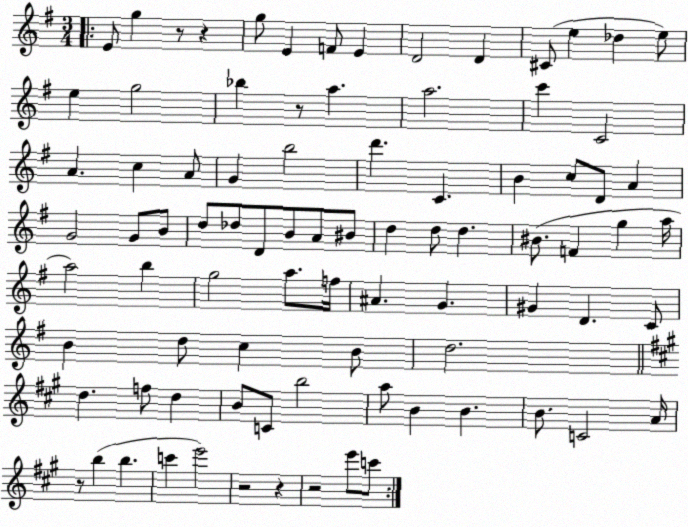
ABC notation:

X:1
T:
M:3/4
L:1/8
K:G
|: E g2 z z2 | g E2 =F E2 | D4 D2 | (^C e2 _d2 e) |
e2 g4 | _b2 z a3 | a6 | c'2 C4 |
A3 c2 A | G2 b4 | d'3 C3 | B2 c D A2 |
G4 G B | d _d =D B A ^B | d2 d d3 | (^B3/2 =F2 g2 a/2 |
a4) b2 | g4 a3/2 =f/2 | ^A3 G3 | ^G2 D3 C |
B2 d c2 B | d6 ||
K:A
d3 =f d2 | B =C b4 | a B2 B3 | B3/2 =C4 A/2 |
z (b2 b3 | =c'2 e'4) | z4 z2 | z4 e' =c' :|